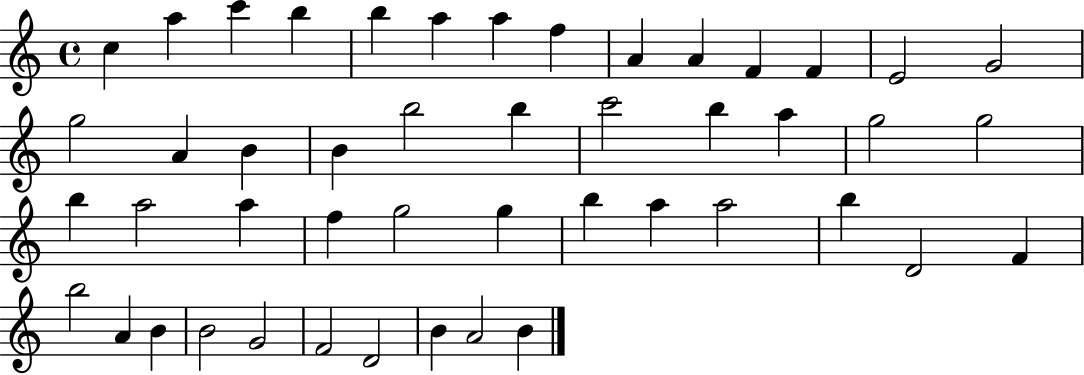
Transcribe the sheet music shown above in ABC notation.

X:1
T:
M:C
L:1/8
K:C
c2 a2 c'2 b2 | b2 a2 a2 f2 | A2 A2 F2 F2 | E4 G4 |
g4 A2 B2 | B2 b4 b2 | c'4 b2 a2 | g4 g4 |
b2 a4 a2 | f2 g4 g2 | b2 a2 a4 | b2 D4 F2 |
b4 A2 B2 | B4 G4 | F4 D4 | B2 A4 B2 |]